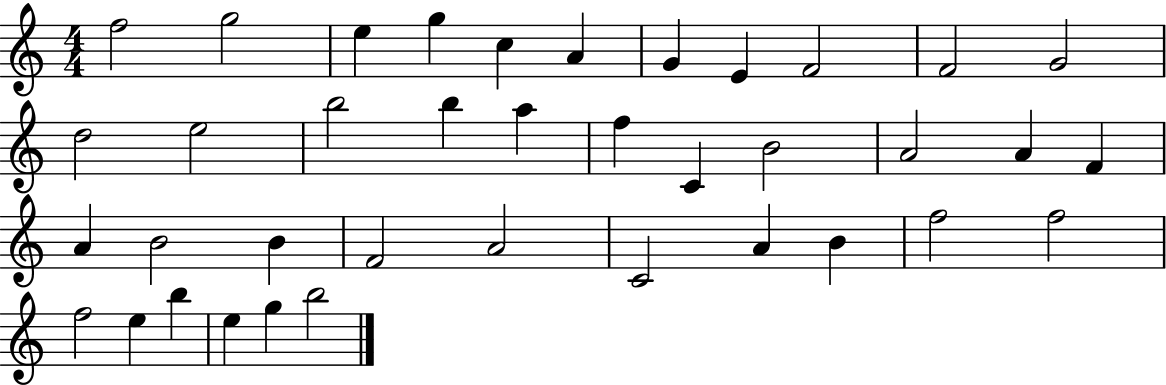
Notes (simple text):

F5/h G5/h E5/q G5/q C5/q A4/q G4/q E4/q F4/h F4/h G4/h D5/h E5/h B5/h B5/q A5/q F5/q C4/q B4/h A4/h A4/q F4/q A4/q B4/h B4/q F4/h A4/h C4/h A4/q B4/q F5/h F5/h F5/h E5/q B5/q E5/q G5/q B5/h